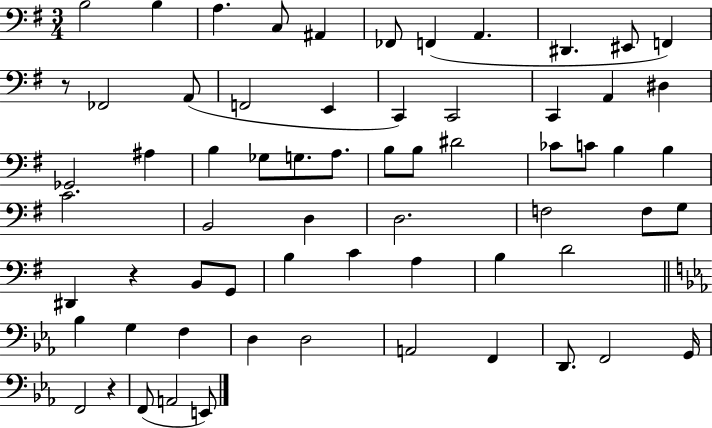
X:1
T:
M:3/4
L:1/8
K:G clef=bass
B,4 B,2 | A,3 C, ^A,,2 | _F,, (=F,,2 A,,3 | ^D,,3 ^E,, =F,,2) |
z _F,,4 (A,, | =F,,4 E,,2 | C,,2) C,,4 | C,,2 A,,2 ^D,2 |
_G,,4 ^A,2 | B,2 _G, =G,3/2 A,3/2 | B, B, ^D4 | _C =C B,2 B,2 |
C6 | B,,4 D,2 | D,6 | =F,4 =F, G, |
^D,,2 z2 B,, G,, | B,2 C2 A,2 | B,2 D4 ||
K:Eb clef=bass
B,2 G,2 F,2 | D,2 D,4 | =A,,4 F,,2 | D,,3/2 F,,4 G,,/2 |
F,,4 z2 | (F,, =A,,4 =E,,) |]